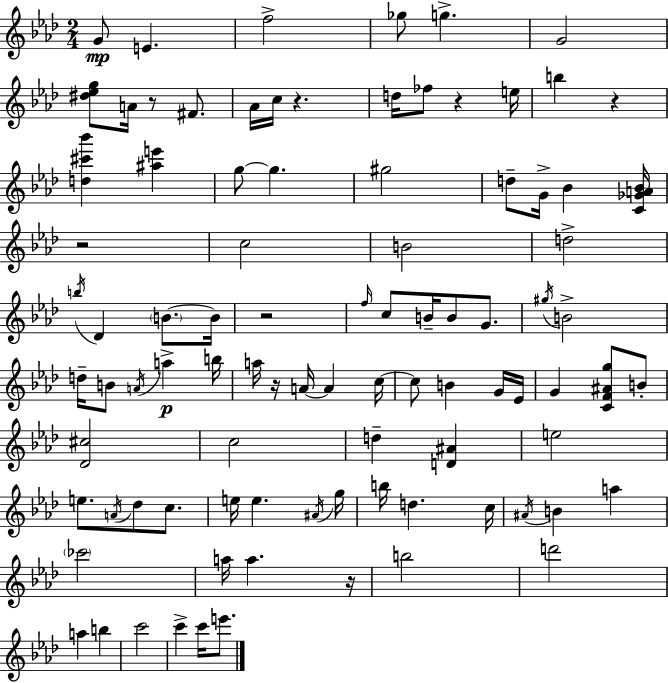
G4/e E4/q. F5/h Gb5/e G5/q. G4/h [D#5,Eb5,G5]/e A4/s R/e F#4/e. Ab4/s C5/s R/q. D5/s Fb5/e R/q E5/s B5/q R/q [D5,C#6,Bb6]/q [A#5,E6]/q G5/e G5/q. G#5/h D5/e G4/s Bb4/q [C4,Gb4,A4,Bb4]/s R/h C5/h B4/h D5/h {B5/s} Db4/q B4/e. B4/s R/h {F5/s} C5/e B4/s B4/e G4/e. {G#5/s} B4/h D5/s B4/e {A4/s} A5/q B5/s A5/s R/s A4/s A4/q C5/s C5/e B4/q G4/s Eb4/s G4/q [C4,F4,A#4,G5]/e B4/e [Db4,C#5]/h C5/h D5/q [D4,A#4]/q E5/h E5/e. {A4/s} Db5/e C5/e. E5/s E5/q. {A#4/s} G5/s B5/s D5/q. C5/s {A#4/s} B4/q A5/q Cb6/h A5/s A5/q. R/s B5/h D6/h A5/q B5/q C6/h C6/q C6/s E6/e.